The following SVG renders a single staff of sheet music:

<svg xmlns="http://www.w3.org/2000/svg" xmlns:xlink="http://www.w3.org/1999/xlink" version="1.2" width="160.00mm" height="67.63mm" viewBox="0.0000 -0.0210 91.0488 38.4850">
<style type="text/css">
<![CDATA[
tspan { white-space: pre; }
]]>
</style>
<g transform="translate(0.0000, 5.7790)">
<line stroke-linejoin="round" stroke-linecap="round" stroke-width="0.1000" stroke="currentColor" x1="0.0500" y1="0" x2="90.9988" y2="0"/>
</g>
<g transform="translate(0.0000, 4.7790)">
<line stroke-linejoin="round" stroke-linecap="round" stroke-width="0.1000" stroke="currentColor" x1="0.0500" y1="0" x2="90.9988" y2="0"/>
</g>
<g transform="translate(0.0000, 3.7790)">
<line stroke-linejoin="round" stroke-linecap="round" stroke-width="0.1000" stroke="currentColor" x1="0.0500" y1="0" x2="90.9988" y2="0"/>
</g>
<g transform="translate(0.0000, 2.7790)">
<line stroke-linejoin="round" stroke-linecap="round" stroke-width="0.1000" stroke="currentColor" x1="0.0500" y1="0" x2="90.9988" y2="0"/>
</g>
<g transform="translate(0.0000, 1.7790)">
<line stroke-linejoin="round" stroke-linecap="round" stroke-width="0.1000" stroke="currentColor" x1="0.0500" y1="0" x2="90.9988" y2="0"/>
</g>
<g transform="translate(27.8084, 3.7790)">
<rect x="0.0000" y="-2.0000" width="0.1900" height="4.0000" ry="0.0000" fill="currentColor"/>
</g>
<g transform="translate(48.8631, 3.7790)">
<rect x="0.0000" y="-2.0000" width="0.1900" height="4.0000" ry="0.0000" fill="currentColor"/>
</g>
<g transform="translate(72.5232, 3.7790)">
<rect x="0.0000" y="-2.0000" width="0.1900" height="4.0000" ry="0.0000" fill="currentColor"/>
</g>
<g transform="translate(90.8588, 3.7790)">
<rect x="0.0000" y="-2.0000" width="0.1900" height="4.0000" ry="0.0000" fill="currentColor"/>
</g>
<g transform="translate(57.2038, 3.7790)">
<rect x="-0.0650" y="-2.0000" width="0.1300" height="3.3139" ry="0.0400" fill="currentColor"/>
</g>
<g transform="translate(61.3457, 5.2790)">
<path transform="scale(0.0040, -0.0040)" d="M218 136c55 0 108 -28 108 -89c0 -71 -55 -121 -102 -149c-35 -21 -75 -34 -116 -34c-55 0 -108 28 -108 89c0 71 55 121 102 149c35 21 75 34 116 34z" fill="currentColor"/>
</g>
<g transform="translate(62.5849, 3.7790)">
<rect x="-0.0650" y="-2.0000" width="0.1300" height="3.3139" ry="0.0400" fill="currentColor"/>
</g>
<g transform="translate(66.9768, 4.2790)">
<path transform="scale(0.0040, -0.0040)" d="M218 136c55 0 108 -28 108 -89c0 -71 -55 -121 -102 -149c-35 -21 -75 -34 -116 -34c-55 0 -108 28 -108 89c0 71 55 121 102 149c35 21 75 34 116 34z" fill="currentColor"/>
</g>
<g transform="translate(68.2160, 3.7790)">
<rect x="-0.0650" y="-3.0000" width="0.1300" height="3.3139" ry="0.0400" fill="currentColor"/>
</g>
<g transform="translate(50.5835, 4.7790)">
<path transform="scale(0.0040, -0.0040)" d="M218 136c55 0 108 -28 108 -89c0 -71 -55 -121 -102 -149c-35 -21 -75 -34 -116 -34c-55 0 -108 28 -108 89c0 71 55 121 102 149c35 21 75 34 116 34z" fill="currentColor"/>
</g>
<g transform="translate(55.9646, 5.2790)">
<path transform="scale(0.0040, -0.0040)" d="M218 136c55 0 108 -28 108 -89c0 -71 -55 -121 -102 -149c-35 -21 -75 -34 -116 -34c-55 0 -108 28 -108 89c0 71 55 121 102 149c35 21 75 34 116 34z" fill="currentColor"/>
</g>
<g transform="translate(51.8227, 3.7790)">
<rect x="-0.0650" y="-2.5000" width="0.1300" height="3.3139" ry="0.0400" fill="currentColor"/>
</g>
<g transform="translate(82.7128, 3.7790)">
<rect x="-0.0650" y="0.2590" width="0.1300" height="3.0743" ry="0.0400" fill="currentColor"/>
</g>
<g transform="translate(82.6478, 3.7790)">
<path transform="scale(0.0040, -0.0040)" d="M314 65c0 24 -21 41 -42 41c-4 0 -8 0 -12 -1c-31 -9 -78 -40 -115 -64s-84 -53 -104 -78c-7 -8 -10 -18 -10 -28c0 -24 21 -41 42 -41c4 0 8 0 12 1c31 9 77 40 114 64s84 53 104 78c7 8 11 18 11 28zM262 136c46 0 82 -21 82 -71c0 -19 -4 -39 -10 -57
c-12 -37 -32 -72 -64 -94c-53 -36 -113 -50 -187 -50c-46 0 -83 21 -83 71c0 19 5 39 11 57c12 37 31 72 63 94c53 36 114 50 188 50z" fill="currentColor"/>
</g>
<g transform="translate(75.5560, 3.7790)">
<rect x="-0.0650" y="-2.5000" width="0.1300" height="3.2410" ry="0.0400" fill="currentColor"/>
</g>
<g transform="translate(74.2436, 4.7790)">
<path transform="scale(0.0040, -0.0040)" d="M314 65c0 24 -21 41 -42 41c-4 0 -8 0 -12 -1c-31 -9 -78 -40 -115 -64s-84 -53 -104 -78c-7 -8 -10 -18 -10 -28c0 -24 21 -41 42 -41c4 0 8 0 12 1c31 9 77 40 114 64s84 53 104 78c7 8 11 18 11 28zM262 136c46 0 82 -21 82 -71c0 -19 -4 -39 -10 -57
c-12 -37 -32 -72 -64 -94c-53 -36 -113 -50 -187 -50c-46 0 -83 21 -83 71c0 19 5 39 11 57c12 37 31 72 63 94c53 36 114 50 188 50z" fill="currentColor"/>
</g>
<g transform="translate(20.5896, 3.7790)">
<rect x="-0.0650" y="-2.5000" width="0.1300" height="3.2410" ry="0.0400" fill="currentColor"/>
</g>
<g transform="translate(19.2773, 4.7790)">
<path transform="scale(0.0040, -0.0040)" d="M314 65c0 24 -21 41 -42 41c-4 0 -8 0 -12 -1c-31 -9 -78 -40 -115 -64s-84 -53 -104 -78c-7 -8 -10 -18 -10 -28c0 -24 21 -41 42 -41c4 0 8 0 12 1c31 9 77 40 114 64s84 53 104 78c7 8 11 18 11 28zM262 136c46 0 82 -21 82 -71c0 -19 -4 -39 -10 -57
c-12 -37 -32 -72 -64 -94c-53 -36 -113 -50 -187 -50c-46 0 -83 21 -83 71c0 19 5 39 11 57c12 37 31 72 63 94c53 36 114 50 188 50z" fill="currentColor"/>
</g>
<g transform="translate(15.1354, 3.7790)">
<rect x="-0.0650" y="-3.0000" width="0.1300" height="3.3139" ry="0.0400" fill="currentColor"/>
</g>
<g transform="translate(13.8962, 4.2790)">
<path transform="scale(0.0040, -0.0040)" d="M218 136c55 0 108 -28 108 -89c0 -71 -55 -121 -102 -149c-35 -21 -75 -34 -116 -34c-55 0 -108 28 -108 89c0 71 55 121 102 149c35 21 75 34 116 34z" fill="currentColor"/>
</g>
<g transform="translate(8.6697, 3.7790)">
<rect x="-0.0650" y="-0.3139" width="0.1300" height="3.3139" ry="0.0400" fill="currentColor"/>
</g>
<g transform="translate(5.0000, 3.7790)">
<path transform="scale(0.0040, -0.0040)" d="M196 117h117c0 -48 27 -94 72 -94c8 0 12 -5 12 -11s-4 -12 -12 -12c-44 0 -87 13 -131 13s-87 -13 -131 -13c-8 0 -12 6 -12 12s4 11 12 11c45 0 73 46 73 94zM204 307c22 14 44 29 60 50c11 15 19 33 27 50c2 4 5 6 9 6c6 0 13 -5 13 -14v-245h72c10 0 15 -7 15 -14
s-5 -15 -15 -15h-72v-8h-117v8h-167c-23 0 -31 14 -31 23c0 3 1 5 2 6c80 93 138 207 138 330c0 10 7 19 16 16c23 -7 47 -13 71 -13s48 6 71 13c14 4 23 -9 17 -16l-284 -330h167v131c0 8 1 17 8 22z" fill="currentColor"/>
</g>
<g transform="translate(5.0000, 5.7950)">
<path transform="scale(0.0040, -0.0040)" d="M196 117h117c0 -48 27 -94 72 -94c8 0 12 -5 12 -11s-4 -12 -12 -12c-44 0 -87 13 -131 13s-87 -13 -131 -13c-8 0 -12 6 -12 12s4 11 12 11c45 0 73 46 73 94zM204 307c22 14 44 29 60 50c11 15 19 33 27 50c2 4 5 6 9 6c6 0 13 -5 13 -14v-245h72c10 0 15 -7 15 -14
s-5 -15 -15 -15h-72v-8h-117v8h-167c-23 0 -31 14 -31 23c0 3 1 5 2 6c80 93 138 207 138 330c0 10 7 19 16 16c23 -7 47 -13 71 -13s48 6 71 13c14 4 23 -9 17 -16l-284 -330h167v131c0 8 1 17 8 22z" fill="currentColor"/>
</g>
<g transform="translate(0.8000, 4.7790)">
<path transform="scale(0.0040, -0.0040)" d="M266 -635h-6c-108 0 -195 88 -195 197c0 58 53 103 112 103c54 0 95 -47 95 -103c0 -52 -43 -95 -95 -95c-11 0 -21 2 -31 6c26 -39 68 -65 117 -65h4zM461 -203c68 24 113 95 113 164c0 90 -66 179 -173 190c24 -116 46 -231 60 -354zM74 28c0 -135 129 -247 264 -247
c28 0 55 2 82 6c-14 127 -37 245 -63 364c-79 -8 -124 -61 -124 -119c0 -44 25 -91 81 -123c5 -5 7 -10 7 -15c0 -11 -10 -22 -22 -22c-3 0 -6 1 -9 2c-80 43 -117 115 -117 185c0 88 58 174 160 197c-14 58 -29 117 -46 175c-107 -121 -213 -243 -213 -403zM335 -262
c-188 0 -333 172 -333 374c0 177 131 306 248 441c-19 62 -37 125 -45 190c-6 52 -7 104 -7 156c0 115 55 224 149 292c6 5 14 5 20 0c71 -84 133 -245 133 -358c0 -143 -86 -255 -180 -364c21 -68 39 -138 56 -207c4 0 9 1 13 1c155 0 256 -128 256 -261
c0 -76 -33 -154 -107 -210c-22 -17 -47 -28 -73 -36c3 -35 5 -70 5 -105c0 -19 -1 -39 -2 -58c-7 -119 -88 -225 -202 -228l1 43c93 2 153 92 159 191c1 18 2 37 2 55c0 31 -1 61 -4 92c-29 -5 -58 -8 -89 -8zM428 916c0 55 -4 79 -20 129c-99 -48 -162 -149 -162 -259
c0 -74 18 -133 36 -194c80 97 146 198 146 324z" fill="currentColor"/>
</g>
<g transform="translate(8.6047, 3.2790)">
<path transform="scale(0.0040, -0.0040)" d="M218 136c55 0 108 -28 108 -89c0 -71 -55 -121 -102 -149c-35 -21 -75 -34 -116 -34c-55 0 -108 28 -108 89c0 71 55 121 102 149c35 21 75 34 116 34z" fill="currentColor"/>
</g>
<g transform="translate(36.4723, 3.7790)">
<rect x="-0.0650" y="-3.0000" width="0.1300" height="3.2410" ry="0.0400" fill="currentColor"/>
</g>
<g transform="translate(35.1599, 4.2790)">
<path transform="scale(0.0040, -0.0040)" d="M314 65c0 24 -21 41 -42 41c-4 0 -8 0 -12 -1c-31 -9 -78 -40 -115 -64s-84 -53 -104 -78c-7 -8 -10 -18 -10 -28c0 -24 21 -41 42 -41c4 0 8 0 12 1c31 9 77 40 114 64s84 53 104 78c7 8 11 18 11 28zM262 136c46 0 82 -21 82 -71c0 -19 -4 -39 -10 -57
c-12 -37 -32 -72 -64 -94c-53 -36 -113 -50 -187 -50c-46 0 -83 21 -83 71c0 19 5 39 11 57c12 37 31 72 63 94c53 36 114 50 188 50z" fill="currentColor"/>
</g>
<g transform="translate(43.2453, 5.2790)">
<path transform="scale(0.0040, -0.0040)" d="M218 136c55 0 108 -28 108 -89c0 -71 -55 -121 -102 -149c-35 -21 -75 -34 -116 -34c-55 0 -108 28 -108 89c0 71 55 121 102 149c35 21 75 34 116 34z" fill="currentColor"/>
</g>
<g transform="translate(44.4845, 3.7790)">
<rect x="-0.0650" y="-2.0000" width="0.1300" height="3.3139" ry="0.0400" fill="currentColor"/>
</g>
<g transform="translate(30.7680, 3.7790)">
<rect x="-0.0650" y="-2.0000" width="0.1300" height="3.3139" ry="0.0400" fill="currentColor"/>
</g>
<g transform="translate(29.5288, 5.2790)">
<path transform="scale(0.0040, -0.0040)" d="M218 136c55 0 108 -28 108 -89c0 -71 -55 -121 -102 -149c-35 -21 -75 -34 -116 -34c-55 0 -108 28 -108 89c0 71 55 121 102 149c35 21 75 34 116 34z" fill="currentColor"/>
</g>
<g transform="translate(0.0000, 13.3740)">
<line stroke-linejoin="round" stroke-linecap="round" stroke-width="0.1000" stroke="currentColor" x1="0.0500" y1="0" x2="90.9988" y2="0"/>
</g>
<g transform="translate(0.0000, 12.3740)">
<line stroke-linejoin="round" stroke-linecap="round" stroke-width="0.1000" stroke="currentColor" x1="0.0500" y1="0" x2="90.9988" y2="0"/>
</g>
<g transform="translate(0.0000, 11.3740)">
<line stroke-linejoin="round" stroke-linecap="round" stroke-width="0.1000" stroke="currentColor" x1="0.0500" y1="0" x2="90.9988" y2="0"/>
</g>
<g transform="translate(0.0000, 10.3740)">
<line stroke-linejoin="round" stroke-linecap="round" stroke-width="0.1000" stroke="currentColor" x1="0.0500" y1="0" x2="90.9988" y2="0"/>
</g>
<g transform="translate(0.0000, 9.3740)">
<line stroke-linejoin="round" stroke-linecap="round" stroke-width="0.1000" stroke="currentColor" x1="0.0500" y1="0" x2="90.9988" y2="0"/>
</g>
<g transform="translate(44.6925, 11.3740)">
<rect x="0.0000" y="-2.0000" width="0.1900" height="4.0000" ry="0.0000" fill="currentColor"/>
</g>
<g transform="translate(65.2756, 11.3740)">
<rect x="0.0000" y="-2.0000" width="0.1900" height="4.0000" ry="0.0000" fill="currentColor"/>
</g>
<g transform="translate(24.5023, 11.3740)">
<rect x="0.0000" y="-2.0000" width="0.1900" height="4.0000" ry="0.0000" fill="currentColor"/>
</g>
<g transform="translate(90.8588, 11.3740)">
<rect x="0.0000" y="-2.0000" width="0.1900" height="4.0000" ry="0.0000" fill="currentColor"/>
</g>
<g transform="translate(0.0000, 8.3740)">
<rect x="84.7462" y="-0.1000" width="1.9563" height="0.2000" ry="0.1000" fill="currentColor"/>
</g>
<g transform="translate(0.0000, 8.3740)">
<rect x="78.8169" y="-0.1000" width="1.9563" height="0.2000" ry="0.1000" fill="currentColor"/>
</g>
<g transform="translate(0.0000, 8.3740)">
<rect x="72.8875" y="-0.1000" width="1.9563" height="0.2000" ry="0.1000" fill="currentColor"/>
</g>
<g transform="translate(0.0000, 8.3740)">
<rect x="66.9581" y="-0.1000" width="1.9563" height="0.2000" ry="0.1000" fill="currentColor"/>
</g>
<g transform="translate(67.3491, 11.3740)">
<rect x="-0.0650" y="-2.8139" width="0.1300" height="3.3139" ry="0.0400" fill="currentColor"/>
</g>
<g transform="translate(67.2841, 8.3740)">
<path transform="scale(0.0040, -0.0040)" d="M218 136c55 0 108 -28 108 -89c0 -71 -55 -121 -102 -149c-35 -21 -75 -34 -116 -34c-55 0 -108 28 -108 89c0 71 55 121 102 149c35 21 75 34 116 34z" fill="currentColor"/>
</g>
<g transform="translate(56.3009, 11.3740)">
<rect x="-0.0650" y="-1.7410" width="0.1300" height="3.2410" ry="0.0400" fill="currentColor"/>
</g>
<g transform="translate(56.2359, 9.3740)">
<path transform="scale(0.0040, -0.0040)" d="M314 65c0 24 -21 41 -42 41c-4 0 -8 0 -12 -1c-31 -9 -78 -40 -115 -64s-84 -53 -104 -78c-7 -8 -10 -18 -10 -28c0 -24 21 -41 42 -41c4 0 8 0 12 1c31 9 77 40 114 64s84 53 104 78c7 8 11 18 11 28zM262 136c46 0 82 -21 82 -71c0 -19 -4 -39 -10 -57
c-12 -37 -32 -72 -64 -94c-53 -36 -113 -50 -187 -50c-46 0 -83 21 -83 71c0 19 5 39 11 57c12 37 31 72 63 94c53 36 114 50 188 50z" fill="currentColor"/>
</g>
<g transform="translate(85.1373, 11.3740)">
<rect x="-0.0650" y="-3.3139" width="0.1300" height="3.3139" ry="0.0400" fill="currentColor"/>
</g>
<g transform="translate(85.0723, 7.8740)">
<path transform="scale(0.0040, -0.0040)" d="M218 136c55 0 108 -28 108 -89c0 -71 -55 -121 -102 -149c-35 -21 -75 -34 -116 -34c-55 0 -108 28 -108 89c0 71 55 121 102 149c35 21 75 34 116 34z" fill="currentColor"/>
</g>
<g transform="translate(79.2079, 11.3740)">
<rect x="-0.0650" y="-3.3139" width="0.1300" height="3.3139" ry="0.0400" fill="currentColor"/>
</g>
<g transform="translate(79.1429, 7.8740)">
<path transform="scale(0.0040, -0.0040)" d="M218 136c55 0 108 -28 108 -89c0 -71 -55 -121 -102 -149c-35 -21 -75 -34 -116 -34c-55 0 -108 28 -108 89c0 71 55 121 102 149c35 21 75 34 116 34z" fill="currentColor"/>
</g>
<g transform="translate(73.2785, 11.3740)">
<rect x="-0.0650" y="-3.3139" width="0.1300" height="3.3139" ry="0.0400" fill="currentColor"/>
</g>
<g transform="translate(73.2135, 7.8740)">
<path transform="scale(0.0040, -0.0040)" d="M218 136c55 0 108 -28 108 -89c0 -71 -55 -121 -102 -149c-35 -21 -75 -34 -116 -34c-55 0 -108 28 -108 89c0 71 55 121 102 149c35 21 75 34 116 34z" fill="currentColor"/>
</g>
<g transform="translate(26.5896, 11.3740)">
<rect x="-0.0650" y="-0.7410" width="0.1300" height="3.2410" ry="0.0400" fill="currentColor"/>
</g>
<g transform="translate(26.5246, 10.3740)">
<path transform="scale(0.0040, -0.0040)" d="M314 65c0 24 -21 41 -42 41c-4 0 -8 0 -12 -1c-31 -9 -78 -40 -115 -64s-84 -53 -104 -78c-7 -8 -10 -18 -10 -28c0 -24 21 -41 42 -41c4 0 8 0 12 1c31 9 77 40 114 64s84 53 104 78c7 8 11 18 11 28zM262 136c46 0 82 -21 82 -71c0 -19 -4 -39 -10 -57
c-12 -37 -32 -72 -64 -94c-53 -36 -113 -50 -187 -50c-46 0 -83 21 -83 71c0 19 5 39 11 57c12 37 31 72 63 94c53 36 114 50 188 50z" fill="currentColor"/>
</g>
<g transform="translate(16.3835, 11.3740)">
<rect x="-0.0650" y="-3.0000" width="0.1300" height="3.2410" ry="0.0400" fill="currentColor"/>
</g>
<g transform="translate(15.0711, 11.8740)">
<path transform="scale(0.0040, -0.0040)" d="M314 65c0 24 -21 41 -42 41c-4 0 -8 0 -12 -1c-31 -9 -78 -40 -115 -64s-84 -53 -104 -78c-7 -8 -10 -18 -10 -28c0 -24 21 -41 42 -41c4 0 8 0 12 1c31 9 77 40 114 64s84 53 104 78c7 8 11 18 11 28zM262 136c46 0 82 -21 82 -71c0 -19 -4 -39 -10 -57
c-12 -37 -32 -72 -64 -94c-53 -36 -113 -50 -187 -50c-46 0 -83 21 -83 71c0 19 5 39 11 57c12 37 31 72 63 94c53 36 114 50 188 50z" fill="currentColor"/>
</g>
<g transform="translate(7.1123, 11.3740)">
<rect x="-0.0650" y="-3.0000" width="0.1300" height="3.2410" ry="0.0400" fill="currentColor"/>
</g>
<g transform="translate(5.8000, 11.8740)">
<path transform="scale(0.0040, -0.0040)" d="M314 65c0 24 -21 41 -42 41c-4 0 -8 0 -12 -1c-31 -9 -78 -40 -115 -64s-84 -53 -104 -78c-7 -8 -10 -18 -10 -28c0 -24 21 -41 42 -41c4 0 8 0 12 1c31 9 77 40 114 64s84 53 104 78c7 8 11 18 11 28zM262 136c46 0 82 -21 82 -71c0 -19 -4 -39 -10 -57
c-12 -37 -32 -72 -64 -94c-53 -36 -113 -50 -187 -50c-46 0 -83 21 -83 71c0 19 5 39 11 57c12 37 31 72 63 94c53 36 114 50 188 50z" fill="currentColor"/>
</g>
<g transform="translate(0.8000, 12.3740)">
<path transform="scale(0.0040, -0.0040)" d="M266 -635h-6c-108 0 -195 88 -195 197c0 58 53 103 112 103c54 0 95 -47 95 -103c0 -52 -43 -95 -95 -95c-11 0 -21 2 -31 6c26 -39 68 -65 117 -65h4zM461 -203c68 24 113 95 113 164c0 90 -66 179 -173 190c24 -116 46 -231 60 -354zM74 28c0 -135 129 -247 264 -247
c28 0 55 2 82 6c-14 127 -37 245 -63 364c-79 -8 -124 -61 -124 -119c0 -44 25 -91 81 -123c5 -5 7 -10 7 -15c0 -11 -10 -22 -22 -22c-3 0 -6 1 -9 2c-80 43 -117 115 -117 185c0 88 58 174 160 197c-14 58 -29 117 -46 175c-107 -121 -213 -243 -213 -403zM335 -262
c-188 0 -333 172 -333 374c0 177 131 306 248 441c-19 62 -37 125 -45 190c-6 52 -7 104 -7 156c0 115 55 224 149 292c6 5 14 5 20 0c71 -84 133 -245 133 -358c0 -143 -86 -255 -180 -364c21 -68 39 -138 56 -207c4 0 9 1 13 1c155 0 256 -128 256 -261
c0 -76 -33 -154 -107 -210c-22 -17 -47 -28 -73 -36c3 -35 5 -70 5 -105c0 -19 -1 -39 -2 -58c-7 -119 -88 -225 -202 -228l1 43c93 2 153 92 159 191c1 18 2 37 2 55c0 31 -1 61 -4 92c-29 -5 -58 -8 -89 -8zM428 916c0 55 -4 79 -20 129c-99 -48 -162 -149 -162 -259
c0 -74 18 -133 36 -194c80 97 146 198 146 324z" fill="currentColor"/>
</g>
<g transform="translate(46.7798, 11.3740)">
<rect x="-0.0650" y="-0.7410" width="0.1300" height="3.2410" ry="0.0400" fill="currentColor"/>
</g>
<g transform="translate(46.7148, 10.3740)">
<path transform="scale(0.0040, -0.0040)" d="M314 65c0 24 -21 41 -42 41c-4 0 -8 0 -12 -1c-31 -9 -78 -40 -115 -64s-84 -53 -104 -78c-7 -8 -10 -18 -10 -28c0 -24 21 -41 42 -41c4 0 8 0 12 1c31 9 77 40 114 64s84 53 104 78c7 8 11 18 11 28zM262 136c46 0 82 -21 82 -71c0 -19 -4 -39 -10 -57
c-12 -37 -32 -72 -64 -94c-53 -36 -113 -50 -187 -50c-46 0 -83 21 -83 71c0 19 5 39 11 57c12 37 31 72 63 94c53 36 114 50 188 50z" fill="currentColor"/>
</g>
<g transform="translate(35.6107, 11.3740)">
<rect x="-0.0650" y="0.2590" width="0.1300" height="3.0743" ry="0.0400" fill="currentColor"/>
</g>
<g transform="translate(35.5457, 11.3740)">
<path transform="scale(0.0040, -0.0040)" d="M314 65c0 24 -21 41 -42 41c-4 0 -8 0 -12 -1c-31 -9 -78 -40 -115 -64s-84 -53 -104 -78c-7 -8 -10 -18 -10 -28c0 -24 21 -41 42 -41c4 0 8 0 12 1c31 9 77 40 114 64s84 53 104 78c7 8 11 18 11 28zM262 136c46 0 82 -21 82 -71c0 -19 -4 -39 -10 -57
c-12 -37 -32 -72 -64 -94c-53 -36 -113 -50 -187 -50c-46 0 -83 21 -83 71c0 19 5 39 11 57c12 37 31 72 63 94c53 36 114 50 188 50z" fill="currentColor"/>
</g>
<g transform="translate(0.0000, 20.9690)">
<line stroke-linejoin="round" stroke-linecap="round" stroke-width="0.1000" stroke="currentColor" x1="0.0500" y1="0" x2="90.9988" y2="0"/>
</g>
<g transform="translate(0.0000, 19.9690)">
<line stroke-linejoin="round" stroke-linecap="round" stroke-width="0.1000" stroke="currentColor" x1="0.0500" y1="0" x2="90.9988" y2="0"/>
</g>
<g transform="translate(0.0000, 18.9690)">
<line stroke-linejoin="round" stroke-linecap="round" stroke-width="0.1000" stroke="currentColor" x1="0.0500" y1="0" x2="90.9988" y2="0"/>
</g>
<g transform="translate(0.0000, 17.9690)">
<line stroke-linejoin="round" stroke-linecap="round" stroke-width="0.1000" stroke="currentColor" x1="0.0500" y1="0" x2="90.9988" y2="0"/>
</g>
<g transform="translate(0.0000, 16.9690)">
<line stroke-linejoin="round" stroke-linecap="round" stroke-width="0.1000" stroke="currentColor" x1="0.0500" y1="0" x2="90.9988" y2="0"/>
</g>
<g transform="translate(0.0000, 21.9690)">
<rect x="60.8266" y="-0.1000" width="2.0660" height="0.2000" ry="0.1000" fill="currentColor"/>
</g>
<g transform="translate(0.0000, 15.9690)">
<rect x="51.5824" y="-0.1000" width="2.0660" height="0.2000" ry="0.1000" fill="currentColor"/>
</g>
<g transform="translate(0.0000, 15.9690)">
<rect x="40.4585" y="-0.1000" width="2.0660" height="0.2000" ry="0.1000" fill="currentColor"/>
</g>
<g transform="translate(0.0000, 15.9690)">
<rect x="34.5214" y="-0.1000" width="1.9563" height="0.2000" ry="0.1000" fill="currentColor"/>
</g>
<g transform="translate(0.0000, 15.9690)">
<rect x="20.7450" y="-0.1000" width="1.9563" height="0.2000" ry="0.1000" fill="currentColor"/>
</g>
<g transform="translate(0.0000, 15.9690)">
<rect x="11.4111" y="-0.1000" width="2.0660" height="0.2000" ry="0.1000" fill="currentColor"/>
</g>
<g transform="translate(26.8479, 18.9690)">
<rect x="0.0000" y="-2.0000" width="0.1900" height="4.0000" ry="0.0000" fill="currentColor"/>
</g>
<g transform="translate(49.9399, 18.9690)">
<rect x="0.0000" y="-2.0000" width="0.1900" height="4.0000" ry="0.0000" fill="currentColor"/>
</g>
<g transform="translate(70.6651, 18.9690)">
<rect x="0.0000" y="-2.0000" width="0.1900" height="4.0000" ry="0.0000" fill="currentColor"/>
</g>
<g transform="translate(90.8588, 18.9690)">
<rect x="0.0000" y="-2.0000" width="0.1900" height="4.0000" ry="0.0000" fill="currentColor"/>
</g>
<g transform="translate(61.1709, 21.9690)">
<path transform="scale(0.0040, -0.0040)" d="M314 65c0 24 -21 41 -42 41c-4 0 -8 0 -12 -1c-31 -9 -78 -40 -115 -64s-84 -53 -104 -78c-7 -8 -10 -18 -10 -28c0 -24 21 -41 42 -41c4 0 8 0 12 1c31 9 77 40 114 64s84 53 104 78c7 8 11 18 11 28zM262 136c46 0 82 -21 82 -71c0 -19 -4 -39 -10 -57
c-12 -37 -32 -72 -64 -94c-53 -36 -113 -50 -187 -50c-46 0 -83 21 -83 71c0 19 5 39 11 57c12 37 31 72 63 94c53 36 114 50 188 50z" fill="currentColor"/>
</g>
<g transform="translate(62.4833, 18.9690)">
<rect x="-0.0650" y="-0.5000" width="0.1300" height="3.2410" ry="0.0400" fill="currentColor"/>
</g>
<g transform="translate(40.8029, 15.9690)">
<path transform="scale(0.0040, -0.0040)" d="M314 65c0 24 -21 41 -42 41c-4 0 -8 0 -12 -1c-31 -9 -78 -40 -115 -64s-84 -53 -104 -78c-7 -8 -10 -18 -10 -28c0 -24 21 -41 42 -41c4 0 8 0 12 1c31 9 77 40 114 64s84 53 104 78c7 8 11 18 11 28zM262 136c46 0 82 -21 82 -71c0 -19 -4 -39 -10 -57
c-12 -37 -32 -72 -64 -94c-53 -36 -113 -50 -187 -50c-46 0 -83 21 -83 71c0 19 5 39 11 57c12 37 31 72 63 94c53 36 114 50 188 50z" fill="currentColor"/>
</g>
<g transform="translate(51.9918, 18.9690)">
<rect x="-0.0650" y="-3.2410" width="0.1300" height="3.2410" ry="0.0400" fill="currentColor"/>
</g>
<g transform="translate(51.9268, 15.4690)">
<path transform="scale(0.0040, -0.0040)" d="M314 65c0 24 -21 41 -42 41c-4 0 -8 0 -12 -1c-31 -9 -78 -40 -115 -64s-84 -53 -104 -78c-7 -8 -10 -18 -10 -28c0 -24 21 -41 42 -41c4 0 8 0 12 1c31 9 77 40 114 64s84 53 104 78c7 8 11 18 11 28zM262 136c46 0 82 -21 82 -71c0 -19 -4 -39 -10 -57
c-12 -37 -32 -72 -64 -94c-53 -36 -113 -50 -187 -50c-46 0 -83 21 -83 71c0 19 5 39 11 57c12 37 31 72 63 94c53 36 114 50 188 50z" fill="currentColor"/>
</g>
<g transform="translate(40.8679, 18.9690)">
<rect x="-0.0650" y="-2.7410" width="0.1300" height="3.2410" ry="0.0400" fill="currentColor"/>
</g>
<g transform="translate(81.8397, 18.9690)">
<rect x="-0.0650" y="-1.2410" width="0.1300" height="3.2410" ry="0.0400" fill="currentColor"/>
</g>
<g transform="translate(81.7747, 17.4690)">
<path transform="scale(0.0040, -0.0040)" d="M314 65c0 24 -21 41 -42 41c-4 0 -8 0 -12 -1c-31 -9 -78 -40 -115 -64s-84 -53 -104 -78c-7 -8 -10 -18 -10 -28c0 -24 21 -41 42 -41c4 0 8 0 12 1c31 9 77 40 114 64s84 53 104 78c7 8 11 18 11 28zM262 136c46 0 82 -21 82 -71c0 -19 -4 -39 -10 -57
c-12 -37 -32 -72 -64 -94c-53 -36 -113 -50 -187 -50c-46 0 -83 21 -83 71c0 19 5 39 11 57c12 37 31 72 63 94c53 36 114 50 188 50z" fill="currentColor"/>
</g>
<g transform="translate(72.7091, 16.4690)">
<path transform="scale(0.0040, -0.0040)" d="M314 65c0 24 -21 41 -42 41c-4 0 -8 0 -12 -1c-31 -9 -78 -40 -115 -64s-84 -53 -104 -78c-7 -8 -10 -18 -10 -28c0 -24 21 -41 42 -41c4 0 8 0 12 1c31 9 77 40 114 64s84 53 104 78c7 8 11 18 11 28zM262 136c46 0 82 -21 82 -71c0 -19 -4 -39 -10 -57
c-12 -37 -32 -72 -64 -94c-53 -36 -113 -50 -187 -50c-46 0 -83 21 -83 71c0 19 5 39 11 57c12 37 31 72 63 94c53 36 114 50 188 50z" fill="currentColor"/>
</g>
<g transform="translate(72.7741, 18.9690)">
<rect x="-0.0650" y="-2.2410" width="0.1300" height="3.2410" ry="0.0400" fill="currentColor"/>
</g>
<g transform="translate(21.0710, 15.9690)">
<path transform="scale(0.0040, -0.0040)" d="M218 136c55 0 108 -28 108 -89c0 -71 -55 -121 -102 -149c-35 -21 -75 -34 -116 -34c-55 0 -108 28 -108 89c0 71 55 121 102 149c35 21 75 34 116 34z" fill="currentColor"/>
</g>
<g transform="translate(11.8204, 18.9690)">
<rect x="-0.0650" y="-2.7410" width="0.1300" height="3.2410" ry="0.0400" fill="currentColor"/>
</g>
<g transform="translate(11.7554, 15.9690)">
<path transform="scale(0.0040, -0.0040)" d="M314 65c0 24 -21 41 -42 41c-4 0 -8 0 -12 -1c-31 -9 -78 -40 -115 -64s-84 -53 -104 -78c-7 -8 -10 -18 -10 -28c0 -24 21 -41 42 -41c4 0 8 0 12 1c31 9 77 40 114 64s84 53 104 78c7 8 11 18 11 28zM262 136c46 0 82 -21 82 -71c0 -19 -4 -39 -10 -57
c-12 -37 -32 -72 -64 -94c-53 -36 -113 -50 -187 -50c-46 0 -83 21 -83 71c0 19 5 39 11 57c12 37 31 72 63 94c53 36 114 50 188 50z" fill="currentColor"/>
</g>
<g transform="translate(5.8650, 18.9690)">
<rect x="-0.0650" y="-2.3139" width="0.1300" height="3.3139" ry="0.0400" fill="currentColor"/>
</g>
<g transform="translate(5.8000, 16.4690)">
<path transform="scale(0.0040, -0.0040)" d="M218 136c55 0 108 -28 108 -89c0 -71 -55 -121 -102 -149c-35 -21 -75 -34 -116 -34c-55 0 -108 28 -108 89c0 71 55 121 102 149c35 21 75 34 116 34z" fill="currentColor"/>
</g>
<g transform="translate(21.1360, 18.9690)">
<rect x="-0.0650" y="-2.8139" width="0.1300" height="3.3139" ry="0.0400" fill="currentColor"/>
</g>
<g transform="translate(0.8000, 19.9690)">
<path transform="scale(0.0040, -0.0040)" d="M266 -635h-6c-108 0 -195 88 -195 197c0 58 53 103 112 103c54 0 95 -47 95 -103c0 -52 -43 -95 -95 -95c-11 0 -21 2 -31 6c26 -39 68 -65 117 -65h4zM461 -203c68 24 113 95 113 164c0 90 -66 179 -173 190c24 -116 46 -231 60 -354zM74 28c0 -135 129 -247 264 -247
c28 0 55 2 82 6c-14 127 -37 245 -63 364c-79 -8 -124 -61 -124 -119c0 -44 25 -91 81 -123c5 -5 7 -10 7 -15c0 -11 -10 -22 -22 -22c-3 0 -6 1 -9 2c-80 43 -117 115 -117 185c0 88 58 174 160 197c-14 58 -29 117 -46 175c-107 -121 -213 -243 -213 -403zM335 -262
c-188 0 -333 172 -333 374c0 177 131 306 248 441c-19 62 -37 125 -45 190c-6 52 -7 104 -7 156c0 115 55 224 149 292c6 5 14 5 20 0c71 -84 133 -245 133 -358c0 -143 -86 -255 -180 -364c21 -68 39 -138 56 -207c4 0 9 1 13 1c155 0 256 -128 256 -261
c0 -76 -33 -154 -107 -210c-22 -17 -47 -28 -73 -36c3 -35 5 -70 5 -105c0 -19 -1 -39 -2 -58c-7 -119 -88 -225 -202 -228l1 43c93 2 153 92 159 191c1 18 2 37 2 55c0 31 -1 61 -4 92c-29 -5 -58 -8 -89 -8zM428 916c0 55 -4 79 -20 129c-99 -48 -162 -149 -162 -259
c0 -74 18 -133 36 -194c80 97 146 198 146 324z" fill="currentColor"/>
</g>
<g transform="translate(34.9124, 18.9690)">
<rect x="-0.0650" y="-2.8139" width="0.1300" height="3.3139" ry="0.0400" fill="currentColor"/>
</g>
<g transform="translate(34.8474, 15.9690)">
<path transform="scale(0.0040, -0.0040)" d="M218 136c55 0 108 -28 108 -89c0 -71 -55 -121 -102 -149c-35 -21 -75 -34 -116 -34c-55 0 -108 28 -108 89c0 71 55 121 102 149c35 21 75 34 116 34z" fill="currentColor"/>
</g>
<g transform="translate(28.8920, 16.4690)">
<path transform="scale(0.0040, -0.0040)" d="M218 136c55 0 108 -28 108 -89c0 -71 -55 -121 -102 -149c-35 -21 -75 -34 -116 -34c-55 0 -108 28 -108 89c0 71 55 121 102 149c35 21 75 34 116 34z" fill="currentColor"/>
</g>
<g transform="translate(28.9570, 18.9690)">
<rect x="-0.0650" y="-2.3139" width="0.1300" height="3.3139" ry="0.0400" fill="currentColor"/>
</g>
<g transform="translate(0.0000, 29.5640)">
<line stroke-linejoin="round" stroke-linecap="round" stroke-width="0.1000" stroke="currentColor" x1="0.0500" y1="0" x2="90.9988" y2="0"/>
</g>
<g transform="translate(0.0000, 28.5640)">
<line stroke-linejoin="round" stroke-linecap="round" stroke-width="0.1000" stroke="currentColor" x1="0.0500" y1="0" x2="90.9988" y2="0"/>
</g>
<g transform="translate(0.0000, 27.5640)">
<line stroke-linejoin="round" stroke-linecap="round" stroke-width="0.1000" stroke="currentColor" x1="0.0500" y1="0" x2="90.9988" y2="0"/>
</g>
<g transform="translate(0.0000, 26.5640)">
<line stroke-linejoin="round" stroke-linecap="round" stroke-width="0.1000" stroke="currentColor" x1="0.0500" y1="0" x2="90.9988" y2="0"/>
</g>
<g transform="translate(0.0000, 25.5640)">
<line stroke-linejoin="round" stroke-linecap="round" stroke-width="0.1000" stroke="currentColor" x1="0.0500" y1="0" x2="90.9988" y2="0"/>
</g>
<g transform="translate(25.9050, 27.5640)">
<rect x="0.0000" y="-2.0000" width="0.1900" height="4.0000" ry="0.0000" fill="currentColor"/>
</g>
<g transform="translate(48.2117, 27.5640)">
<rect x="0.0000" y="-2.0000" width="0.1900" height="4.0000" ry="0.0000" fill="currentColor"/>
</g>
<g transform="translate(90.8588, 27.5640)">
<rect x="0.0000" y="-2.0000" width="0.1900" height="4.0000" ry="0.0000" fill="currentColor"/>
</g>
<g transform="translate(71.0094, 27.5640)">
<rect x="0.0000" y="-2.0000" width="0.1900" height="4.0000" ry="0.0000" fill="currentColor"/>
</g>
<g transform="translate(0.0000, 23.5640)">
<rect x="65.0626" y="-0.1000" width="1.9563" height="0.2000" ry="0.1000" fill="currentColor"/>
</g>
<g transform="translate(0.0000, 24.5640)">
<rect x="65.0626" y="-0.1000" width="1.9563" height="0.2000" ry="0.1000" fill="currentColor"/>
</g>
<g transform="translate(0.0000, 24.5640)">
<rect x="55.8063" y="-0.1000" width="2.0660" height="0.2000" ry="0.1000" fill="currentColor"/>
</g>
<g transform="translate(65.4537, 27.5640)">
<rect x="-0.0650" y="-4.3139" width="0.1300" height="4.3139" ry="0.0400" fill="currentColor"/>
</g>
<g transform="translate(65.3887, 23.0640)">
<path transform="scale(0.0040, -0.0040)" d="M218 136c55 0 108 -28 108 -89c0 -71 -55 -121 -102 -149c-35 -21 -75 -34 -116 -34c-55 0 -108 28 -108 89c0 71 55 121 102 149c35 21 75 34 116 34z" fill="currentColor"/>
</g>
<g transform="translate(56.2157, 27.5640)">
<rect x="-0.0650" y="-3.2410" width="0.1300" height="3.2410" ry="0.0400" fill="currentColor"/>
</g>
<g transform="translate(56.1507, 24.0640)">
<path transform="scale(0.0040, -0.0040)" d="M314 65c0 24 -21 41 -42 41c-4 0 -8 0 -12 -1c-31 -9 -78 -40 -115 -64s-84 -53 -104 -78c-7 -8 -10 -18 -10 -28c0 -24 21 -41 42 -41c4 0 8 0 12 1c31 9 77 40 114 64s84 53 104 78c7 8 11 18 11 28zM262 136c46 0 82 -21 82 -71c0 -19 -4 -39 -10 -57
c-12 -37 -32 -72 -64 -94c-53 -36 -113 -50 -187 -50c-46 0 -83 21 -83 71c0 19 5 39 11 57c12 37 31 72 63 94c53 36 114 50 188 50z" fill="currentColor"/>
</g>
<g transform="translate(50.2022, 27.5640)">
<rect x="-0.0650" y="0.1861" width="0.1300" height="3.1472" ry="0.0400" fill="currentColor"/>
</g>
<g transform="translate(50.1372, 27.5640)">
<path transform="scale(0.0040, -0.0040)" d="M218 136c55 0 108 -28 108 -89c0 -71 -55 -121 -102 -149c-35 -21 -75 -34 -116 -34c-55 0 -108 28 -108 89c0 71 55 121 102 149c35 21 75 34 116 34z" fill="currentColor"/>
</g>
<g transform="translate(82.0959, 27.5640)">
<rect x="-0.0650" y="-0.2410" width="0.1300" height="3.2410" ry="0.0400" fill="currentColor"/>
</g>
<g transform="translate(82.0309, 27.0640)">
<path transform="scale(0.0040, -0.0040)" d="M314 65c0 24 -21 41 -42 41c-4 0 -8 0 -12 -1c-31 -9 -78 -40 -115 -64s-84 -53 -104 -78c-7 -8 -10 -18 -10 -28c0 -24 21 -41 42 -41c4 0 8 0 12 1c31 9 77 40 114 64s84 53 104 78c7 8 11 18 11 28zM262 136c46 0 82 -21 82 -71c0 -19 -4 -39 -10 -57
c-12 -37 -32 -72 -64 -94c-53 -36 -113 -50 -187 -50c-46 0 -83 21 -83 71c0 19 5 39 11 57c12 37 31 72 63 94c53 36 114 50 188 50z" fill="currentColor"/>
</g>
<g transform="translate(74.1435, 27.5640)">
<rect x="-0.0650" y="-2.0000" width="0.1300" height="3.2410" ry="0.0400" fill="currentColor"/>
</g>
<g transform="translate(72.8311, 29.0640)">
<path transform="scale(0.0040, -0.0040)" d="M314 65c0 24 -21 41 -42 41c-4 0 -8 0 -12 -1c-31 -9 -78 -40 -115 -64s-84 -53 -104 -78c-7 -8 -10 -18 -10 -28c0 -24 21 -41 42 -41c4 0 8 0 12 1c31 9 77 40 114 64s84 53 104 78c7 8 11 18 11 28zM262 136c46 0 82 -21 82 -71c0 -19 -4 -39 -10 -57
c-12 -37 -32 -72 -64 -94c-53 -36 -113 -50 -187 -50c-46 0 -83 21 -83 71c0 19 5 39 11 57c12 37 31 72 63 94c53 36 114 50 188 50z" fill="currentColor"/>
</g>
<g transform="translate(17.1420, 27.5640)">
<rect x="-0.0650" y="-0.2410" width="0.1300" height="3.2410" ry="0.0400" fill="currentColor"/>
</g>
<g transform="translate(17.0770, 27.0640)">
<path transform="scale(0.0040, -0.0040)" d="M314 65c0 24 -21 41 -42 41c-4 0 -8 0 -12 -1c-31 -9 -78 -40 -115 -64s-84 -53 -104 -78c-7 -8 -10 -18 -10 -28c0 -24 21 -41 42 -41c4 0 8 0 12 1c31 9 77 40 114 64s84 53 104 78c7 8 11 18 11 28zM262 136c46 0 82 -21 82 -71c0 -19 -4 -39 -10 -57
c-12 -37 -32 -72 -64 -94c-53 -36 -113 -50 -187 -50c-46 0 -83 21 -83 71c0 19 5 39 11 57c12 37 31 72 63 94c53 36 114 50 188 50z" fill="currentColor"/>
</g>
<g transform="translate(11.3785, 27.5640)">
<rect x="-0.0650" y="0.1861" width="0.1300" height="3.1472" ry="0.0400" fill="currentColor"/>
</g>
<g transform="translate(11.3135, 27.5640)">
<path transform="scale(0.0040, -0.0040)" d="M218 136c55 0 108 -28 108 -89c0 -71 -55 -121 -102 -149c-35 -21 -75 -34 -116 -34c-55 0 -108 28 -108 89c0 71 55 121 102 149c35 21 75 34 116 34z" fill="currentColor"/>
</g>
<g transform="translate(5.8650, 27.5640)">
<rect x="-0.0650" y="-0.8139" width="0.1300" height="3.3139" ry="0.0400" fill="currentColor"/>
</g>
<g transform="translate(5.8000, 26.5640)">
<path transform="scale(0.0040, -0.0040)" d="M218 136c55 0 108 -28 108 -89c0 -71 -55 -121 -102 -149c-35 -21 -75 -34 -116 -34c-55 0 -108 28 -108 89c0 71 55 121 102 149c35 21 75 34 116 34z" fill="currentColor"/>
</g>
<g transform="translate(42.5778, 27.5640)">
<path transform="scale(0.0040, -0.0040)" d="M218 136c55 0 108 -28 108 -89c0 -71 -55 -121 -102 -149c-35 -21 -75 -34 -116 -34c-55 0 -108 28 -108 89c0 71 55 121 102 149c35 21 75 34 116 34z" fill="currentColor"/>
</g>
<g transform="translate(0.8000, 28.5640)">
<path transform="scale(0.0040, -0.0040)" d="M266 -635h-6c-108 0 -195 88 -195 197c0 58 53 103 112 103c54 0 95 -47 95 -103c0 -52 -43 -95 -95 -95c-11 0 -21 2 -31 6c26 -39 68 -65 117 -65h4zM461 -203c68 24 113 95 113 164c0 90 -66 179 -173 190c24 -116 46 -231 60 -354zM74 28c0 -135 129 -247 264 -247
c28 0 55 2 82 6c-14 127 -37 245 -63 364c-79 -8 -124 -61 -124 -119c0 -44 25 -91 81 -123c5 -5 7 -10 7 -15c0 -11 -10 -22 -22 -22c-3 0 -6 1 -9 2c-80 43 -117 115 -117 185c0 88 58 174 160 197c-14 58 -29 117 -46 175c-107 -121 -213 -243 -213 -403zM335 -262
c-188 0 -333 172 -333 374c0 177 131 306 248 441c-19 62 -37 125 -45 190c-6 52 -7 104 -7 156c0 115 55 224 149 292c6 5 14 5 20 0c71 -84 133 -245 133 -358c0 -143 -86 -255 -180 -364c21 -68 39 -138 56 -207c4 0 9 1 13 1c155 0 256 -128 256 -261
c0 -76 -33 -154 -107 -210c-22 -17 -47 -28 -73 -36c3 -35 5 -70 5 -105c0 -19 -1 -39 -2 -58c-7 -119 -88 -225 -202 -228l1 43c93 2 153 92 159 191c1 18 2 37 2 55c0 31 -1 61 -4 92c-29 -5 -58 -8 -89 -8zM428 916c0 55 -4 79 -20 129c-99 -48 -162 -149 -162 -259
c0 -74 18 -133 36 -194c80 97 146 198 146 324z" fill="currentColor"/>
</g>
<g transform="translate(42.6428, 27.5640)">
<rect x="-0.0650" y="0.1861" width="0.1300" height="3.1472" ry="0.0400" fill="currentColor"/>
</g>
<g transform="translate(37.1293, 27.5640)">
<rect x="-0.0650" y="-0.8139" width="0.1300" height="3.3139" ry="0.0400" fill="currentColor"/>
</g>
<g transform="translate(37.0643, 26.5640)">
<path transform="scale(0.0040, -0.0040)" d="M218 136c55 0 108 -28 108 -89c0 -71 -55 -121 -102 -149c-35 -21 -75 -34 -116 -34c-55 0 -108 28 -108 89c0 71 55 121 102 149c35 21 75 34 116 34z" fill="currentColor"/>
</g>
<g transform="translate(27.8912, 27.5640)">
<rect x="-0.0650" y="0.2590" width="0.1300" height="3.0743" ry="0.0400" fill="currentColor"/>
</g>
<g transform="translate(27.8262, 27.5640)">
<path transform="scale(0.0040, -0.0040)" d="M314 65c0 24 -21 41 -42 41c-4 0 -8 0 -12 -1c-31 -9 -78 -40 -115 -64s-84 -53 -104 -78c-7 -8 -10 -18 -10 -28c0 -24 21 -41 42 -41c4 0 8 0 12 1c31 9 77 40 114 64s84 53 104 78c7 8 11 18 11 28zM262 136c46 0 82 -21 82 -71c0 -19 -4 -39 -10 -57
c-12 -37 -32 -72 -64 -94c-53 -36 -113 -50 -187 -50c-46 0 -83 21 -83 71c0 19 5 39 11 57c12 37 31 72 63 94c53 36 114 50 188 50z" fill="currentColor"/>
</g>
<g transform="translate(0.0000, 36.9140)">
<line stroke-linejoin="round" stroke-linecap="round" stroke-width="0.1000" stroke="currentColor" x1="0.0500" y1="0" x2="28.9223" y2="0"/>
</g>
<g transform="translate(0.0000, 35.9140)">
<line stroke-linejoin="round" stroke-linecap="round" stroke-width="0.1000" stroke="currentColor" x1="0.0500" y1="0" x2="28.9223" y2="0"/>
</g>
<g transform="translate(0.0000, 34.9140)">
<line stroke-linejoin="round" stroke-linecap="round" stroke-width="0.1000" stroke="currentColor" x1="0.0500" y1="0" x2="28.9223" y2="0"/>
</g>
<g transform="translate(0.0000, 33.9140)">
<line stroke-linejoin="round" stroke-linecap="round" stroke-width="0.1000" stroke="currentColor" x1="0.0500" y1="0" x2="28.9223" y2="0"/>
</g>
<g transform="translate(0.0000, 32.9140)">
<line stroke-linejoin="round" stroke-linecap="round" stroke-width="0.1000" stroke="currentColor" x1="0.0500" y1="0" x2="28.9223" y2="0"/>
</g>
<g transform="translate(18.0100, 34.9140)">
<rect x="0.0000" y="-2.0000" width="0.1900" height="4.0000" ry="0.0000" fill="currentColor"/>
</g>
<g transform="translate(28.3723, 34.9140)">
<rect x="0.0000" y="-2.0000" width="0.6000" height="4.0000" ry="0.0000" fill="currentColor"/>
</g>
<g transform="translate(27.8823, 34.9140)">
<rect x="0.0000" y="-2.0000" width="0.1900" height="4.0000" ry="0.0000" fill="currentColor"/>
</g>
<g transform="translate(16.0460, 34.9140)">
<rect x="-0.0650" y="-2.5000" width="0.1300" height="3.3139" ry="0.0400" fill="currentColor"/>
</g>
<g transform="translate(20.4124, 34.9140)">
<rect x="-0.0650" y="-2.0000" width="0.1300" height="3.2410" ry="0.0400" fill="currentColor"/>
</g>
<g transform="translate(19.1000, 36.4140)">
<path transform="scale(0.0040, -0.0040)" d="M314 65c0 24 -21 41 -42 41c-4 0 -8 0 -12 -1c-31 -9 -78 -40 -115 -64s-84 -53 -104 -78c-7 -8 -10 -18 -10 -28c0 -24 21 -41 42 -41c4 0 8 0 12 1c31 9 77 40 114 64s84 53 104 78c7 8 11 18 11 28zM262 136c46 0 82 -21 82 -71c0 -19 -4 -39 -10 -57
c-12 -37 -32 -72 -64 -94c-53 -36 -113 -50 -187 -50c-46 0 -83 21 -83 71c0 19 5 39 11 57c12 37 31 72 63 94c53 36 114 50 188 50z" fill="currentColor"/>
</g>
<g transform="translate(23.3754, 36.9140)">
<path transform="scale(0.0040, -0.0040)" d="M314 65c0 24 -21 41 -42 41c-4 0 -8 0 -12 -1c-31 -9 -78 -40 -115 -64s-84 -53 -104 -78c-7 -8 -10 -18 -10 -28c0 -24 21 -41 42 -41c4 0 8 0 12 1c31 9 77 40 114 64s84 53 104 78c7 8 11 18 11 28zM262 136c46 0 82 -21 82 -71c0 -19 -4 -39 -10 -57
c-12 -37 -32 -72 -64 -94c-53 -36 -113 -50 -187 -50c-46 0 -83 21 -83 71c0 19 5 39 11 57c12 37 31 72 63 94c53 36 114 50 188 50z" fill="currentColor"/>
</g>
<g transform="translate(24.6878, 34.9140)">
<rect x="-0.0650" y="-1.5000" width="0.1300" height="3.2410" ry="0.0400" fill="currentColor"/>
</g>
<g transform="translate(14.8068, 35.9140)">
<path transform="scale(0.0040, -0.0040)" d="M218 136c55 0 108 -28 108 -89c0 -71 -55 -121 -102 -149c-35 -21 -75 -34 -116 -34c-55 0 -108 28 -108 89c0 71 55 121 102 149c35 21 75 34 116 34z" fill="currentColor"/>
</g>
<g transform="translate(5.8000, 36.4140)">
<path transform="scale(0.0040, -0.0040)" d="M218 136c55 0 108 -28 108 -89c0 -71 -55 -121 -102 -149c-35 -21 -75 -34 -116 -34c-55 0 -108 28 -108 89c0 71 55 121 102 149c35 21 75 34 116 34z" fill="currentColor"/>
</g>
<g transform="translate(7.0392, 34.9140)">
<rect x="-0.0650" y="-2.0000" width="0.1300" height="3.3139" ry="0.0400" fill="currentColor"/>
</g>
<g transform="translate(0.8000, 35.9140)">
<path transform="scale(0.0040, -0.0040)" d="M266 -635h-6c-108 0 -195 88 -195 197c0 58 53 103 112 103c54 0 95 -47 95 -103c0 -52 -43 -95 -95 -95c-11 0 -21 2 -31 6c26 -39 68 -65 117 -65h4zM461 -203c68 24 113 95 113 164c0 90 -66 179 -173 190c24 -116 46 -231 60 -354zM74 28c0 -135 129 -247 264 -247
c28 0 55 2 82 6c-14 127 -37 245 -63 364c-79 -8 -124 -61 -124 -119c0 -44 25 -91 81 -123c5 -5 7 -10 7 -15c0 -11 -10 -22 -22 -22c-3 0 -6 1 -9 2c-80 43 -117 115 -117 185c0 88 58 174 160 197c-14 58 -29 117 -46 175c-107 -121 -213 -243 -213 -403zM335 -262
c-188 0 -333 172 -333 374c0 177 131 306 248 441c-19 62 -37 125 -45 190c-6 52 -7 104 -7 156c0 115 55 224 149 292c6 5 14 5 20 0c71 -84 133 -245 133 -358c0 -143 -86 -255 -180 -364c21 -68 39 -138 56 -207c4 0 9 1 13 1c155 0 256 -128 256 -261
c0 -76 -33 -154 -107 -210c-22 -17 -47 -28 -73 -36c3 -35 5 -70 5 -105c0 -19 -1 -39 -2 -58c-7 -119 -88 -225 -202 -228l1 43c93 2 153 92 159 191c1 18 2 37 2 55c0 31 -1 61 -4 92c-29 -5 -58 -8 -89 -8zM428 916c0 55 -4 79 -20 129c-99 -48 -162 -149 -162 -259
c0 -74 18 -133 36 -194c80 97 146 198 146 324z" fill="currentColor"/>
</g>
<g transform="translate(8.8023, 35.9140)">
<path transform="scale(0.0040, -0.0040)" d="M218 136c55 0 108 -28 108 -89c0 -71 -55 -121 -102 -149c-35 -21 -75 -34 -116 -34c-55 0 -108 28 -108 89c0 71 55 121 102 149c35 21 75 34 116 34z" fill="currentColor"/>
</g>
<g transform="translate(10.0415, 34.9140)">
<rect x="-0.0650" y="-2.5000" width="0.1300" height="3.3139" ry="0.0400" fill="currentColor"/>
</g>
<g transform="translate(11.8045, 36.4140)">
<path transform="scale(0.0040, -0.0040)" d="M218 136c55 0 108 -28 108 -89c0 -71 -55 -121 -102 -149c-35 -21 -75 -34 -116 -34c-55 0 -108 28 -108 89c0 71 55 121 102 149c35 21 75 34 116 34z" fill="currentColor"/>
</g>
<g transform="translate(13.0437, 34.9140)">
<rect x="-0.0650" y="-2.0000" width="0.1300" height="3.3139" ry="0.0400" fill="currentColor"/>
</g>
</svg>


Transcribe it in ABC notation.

X:1
T:
M:4/4
L:1/8
K:C
c2 A2 G4 | F2 A4 F2 | G2 F2 F2 A2 | G4 B4 |
A4 A4 | d4 B4 | d4 f4 | a2 b2 b2 b2 |
g2 a4 a2 | g2 a2 a4 | b4 C4 | g4 e4 |
d2 B2 c4 | B4 d2 B2 | B2 b4 d'2 | F4 c4 |
F2 G2 F2 G2 | F4 E4 |]